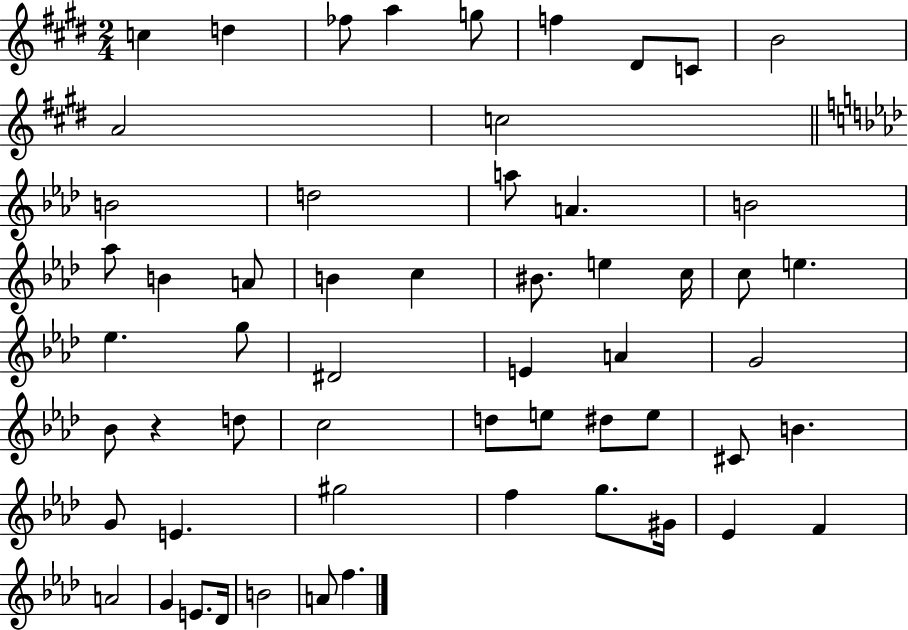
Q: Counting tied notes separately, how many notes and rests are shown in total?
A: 57